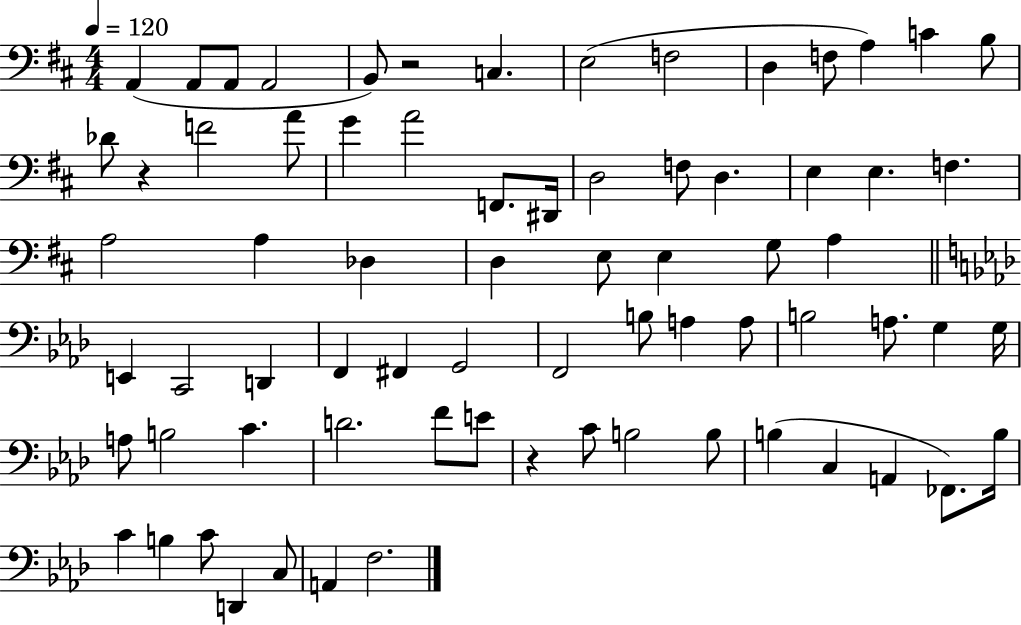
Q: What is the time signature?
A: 4/4